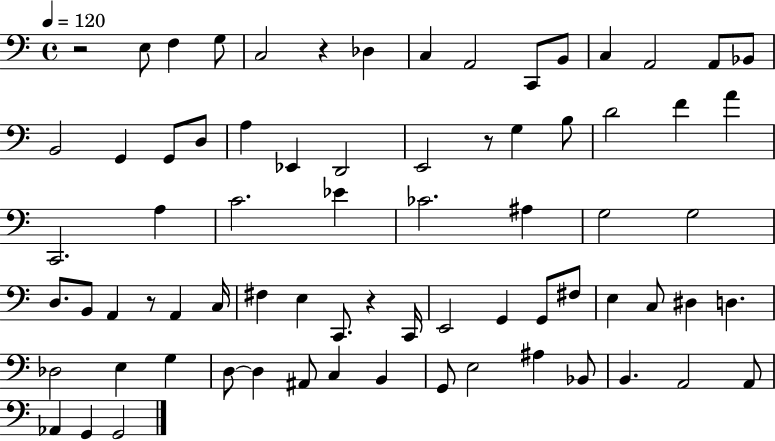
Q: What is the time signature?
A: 4/4